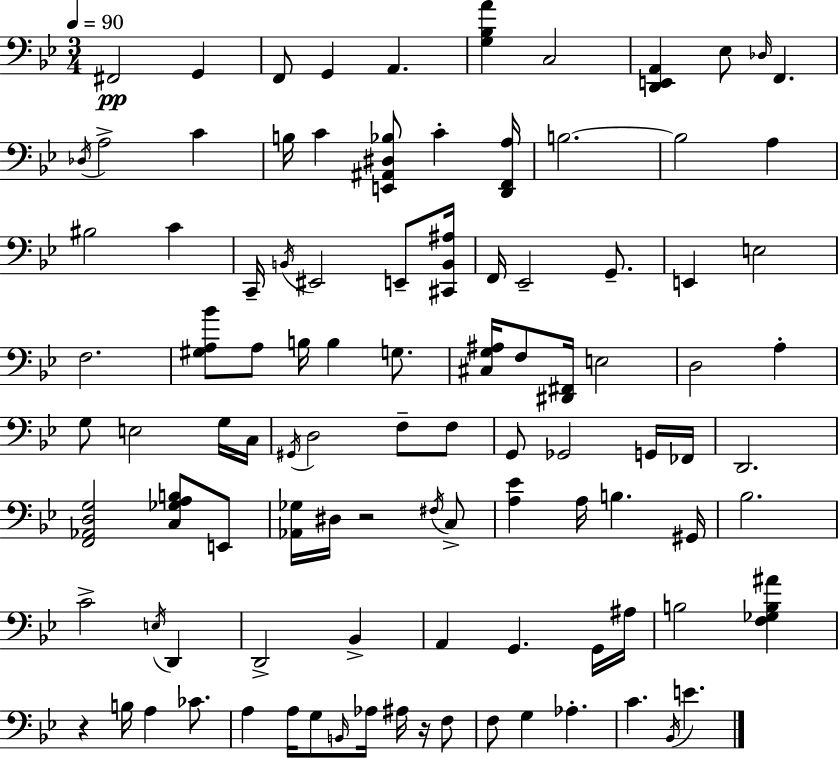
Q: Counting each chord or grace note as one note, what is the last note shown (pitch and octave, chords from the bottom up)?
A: E4